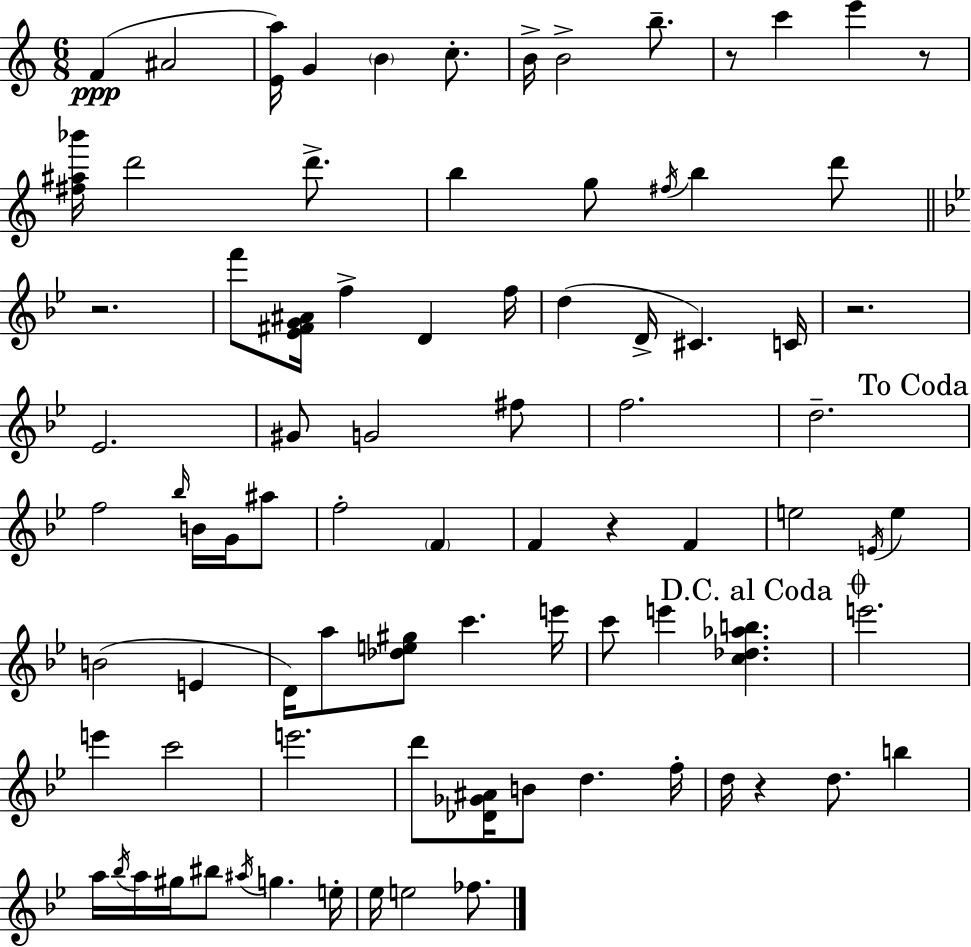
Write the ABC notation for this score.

X:1
T:
M:6/8
L:1/8
K:Am
(!ppp!F2 ^A4 | [Ea]/2) G2 B2 .c3/2 | !accent!B/2 !accent!B4 !tenuto!b3/2 | z c'2 e'2 z |
[^f^a_b']/2 d'4 !accent!d'3/2 | b2 g {/^f/2} b2 d' ||
K:Gm
z6 | f' [E^FG^A]/2 !accent!=f2 D2 =f/2 | (d2 !accent!D/2 ^C3) =C/2 | z6 |
E6 | ^G =G4 ^f | f6 | !tenuto!d6 "^To Coda"|
f4 {b/2} =B/2 G/2 ^a | .f4 F2 | F2 z2 F2 | =e4 {/=E/2} =e2 |
(=B4 =E2 | D/2) a [_d=e^g] c'3 =e'/2 | c' =e'2 [c_d_a=b]3 "^D.C. al Coda"| !coda!=e'6 |
=e'2 c'4 | =e'6 | d' [_D_G^A]/2 =B =d3 .f/2 | d/2 z2 d3/2 =b2 |
a/2 {/b/2} a/2 ^g/2 ^b {/^a/2} =g3 .=e/2 | e/2 =e4 _f3/2 |]